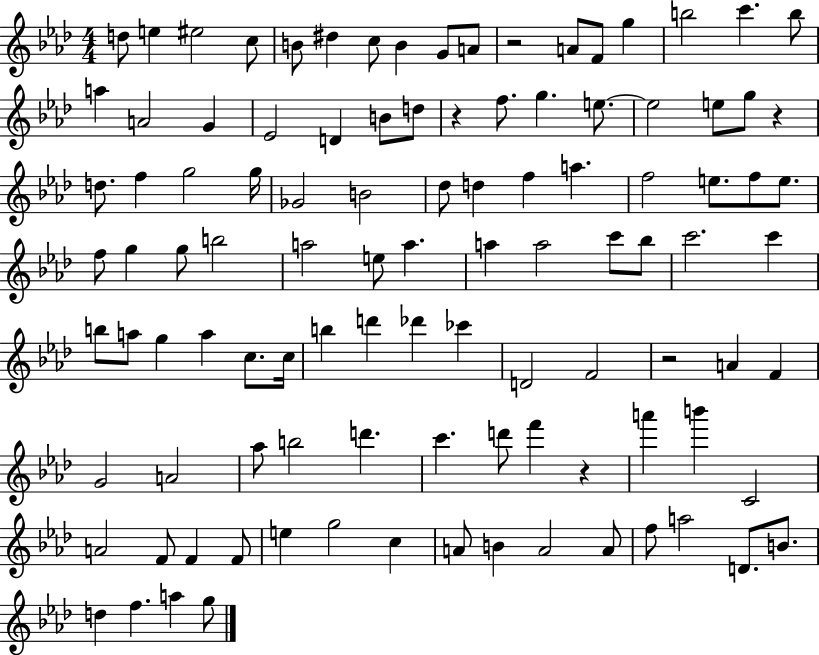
D5/e E5/q E#5/h C5/e B4/e D#5/q C5/e B4/q G4/e A4/e R/h A4/e F4/e G5/q B5/h C6/q. B5/e A5/q A4/h G4/q Eb4/h D4/q B4/e D5/e R/q F5/e. G5/q. E5/e. E5/h E5/e G5/e R/q D5/e. F5/q G5/h G5/s Gb4/h B4/h Db5/e D5/q F5/q A5/q. F5/h E5/e. F5/e E5/e. F5/e G5/q G5/e B5/h A5/h E5/e A5/q. A5/q A5/h C6/e Bb5/e C6/h. C6/q B5/e A5/e G5/q A5/q C5/e. C5/s B5/q D6/q Db6/q Cb6/q D4/h F4/h R/h A4/q F4/q G4/h A4/h Ab5/e B5/h D6/q. C6/q. D6/e F6/q R/q A6/q B6/q C4/h A4/h F4/e F4/q F4/e E5/q G5/h C5/q A4/e B4/q A4/h A4/e F5/e A5/h D4/e. B4/e. D5/q F5/q. A5/q G5/e